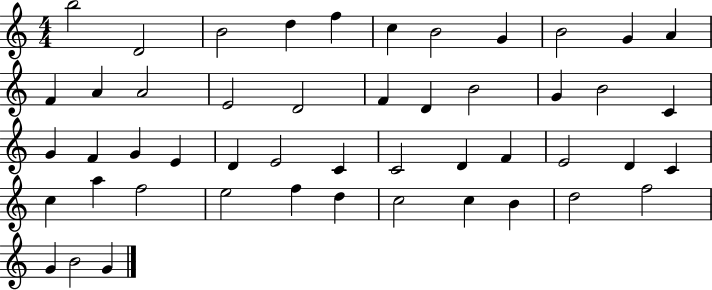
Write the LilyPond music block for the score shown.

{
  \clef treble
  \numericTimeSignature
  \time 4/4
  \key c \major
  b''2 d'2 | b'2 d''4 f''4 | c''4 b'2 g'4 | b'2 g'4 a'4 | \break f'4 a'4 a'2 | e'2 d'2 | f'4 d'4 b'2 | g'4 b'2 c'4 | \break g'4 f'4 g'4 e'4 | d'4 e'2 c'4 | c'2 d'4 f'4 | e'2 d'4 c'4 | \break c''4 a''4 f''2 | e''2 f''4 d''4 | c''2 c''4 b'4 | d''2 f''2 | \break g'4 b'2 g'4 | \bar "|."
}